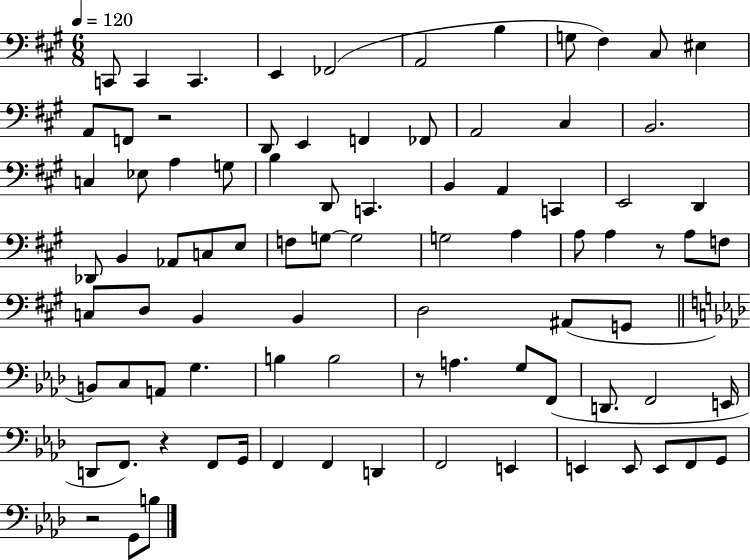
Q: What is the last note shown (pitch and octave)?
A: B3